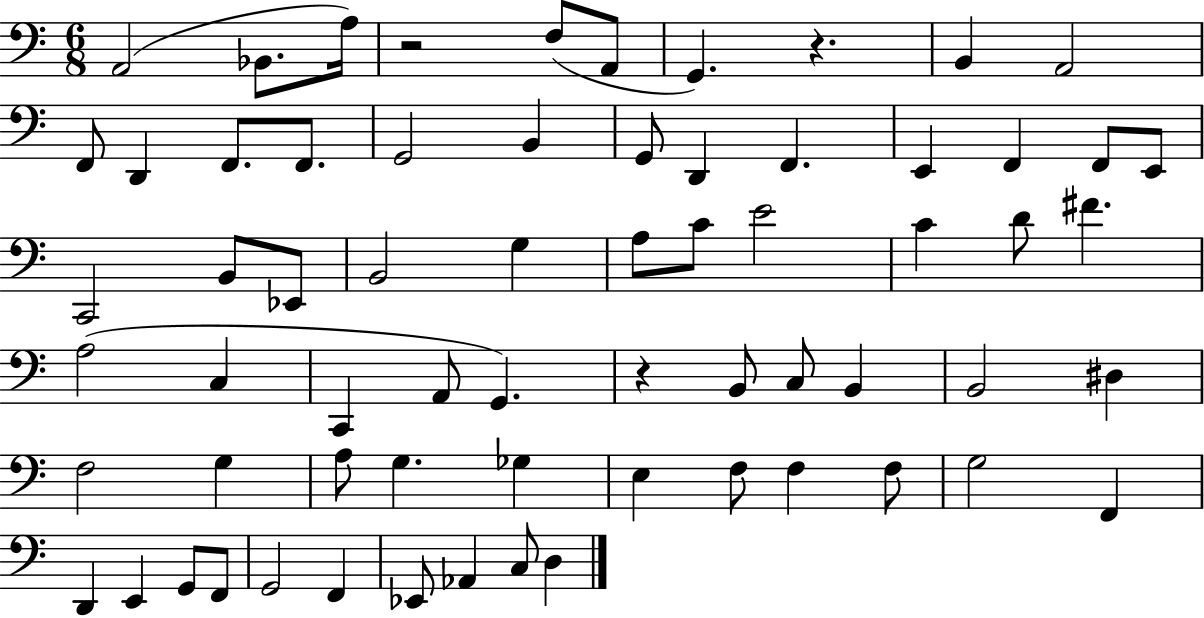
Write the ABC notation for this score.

X:1
T:
M:6/8
L:1/8
K:C clef=bass
(A,,4 _B,,3/2 A,/2) | z4 (F, A,, | G,,3) z3 | B,,2 A,,4 |
F,, D,,2 F,,3/2 F,,3/2 | G,,4 B,,2 | G,, D,,2 F,,3 | E,,2 F,,2 F,, E,, |
C,,4 B,, _E,, | B,,4 G,2 | A, C E4 | C2 D ^F3 |
(A,4 C,2 | C,,2 A,, G,,3) | z2 B,, C, B,,2 | B,,4 ^D,2 |
F,4 G,2 | A, G,3 _G,2 | E,2 F, F,2 F, | G,4 F,,2 |
D,,2 E,,2 G,, F,, | G,,4 F,,2 | _E,, _A,,2 C, D,2 |]